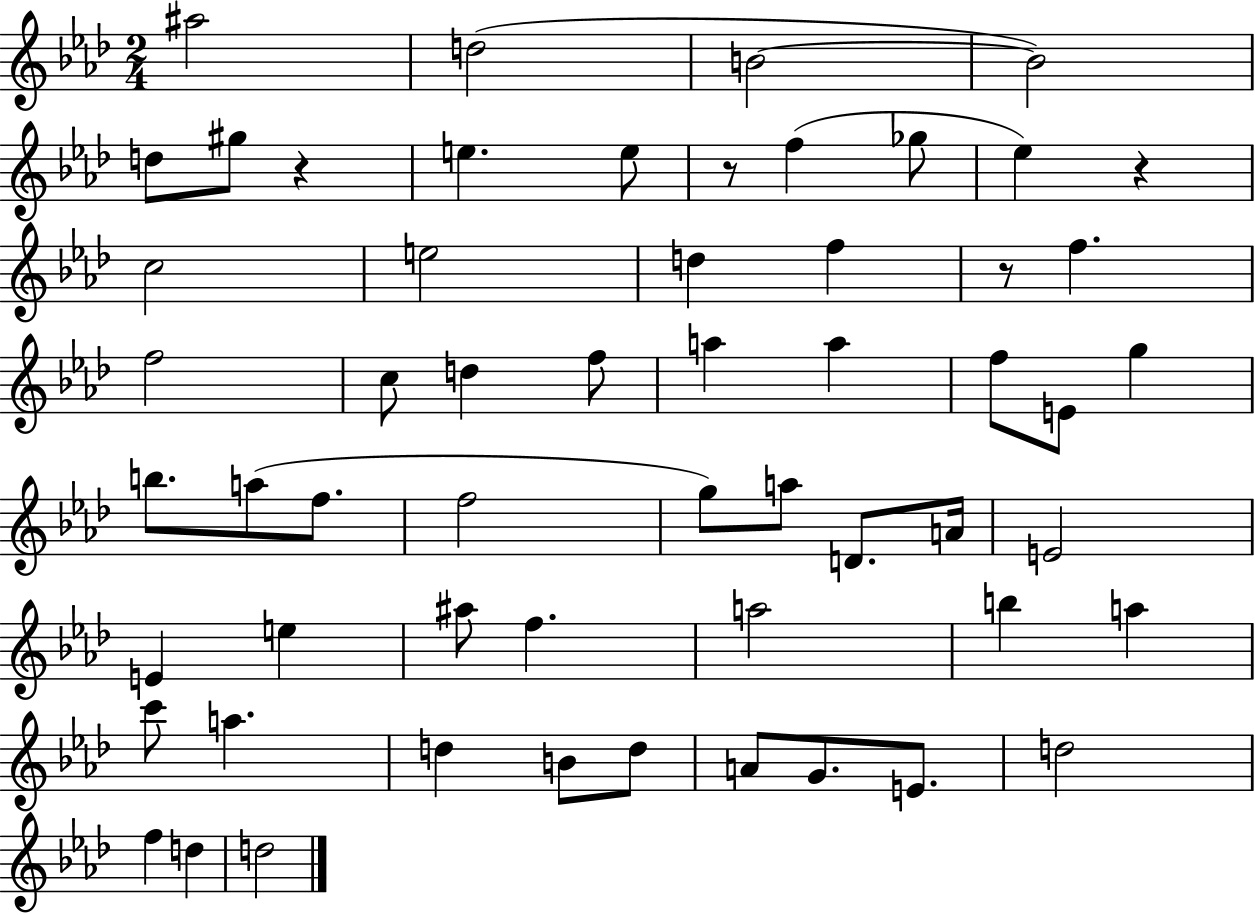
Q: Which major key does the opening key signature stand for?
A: Ab major